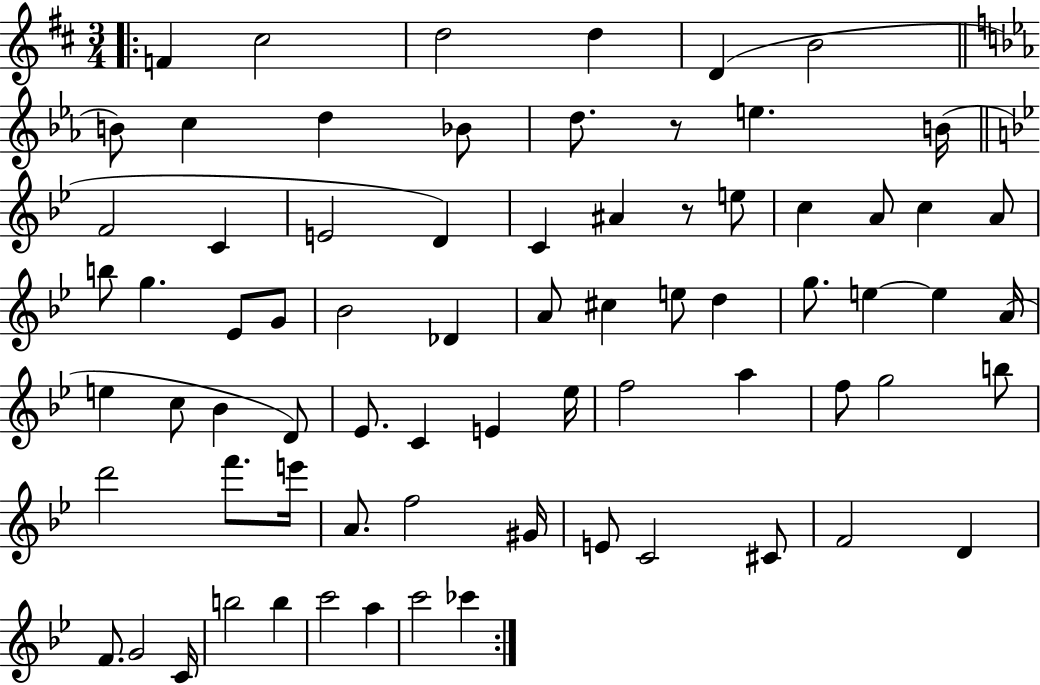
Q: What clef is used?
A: treble